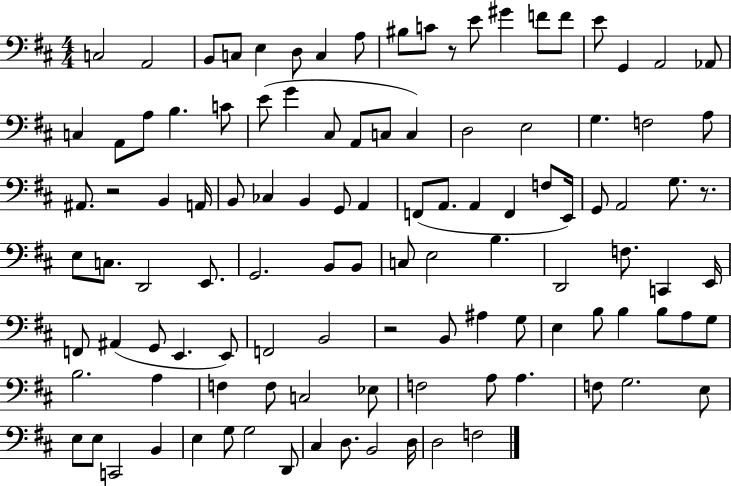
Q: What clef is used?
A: bass